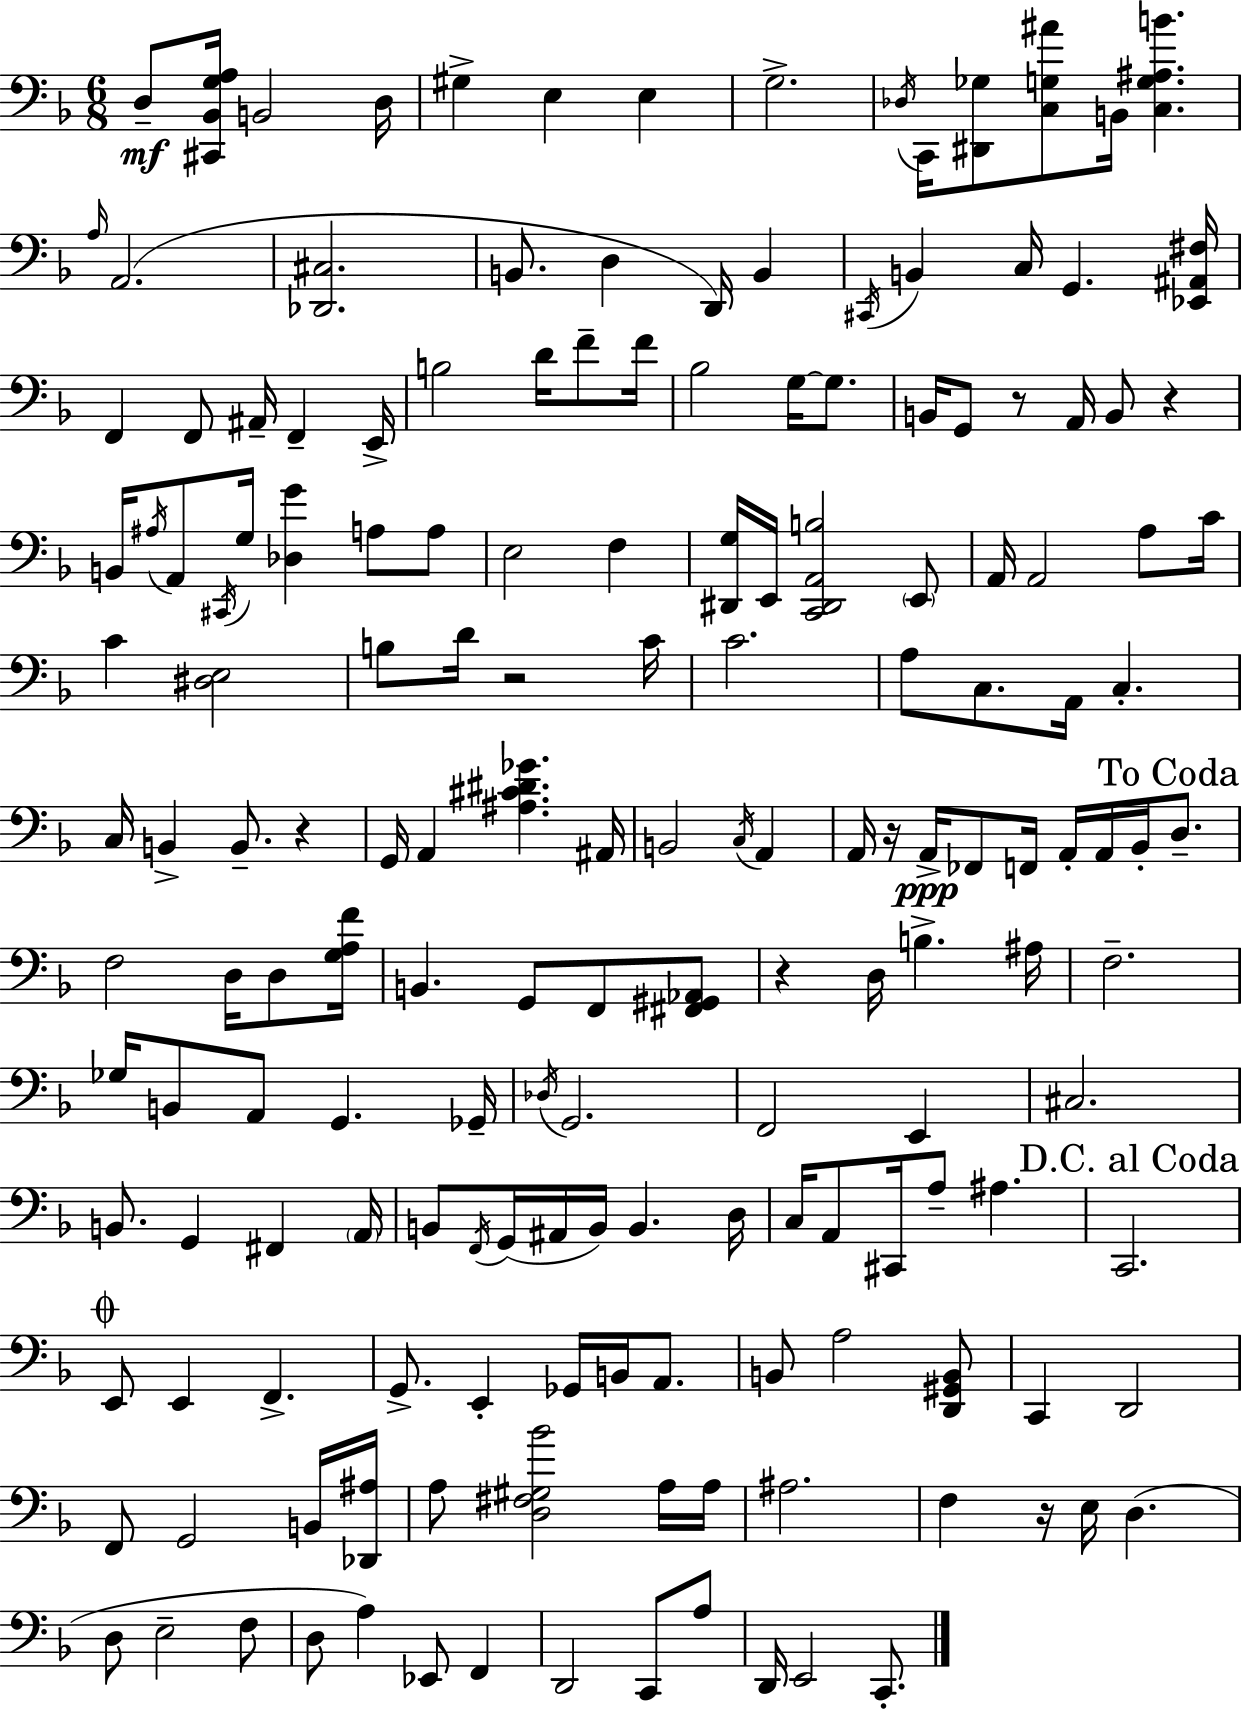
{
  \clef bass
  \numericTimeSignature
  \time 6/8
  \key d \minor
  d8--\mf <cis, bes, g a>16 b,2 d16 | gis4-> e4 e4 | g2.-> | \acciaccatura { des16 } c,16 <dis, ges>8 <c g ais'>8 b,16 <c g ais b'>4. | \break \grace { a16 }( a,2. | <des, cis>2. | b,8. d4 d,16) b,4 | \acciaccatura { cis,16 } b,4 c16 g,4. <ees, ais, fis>16 | \break f,4 f,8 ais,16-- f,4-- e,16-> | b2 d'16 f'8-- f'16 | bes2 g16~ g8. | b,16 g,8 r8 a,16 b,8 r4 | \break b,16 \acciaccatura { ais16 } a,8 \acciaccatura { cis,16 } g16 <des g'>4 a8 a8 | e2 f4 | <dis, g>16 e,16 <c, dis, a, b>2 \parenthesize e,8 | a,16 a,2 a8 c'16 | \break c'4 <dis e>2 | b8 d'16 r2 c'16 | c'2. | a8 c8. a,16 c4.-. | \break c16 b,4-> b,8.-- r4 | g,16 a,4 <ais cis' dis' ges'>4. ais,16 | b,2 \acciaccatura { c16 } a,4 | a,16 r16 a,16->\ppp fes,8 f,16 a,16-. a,16 bes,16-. d8.-- | \break \once \override Score.RehearsalMark.break-visibility = #begin-of-line-invisible \once \override Score.RehearsalMark.self-alignment-X = #RIGHT \mark "To Coda" f2 d16 d8 <g a f'>16 | b,4. g,8 f,8 <fis, gis, aes,>8 | r4 d16 b4.-> ais16 | f2.-- | \break ges16 b,8 a,8 g,4. ges,16-- | \acciaccatura { des16 } g,2. | f,2 e,4 | cis2. | \break b,8. g,4 fis,4 \parenthesize a,16 | b,8 \acciaccatura { f,16 }( g,16 ais,16 b,16) b,4. d16 | c16 a,8 cis,16 a8-- ais4. | c,2. | \break \once \override Score.RehearsalMark.break-visibility = #begin-of-line-invisible \once \override Score.RehearsalMark.self-alignment-X = #RIGHT \mark "D.C. al Coda" <>^\markup { \musicglyph "scripts.coda" } e,8 e,4 f,4.-> | g,8.-> e,4-. ges,16 b,16 a,8. | b,8 a2 <d, gis, b,>8 | c,4 d,2 | \break f,8 g,2 b,16 <des, ais>16 | a8 <d fis gis bes'>2 a16 a16 | ais2. | f4 r16 e16 d4.( | \break d8 e2-- f8 | d8 a4) ees,8 f,4 | d,2 c,8 a8 | d,16 e,2 c,8.-. | \break \bar "|."
}